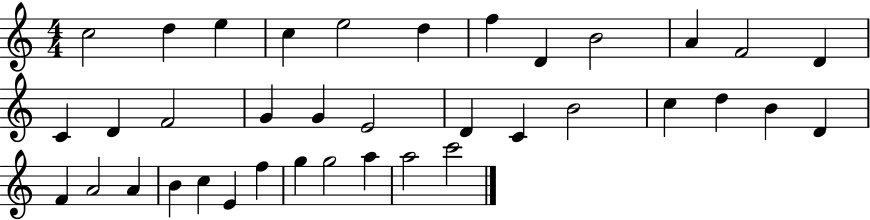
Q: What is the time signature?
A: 4/4